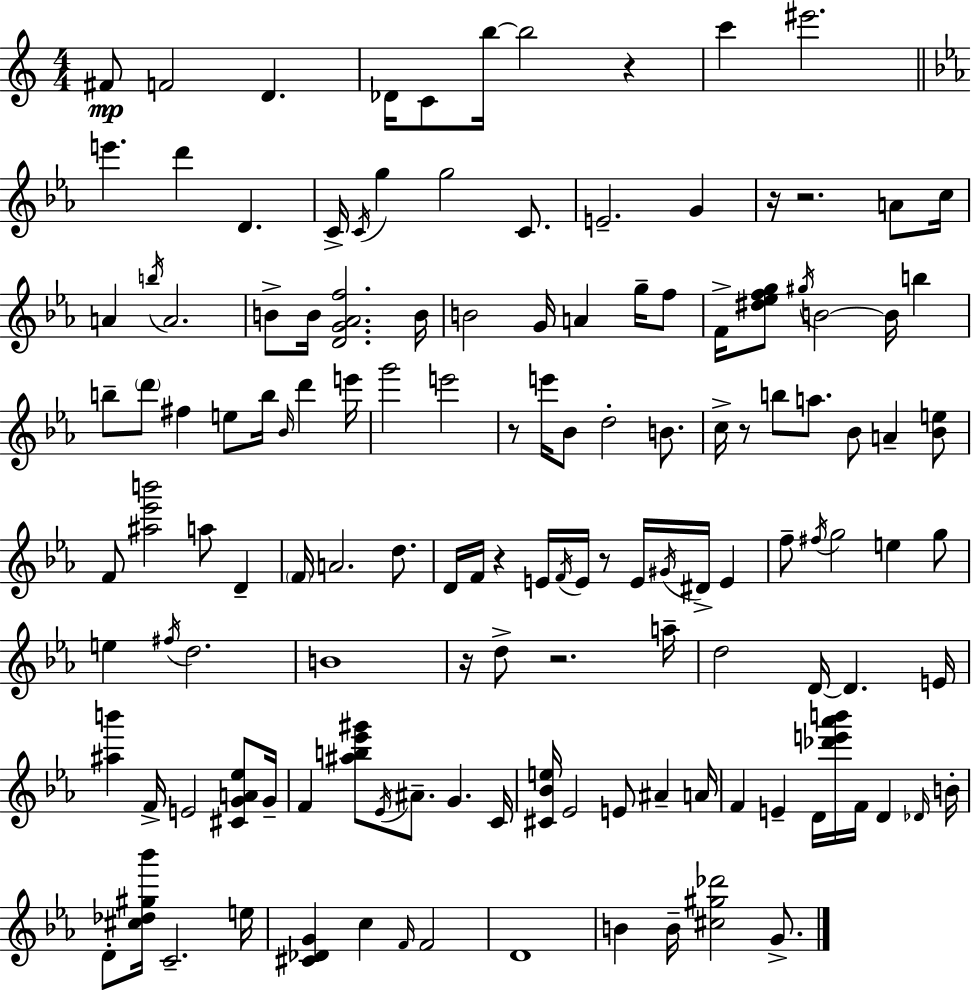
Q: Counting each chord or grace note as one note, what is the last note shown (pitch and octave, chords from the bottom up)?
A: G4